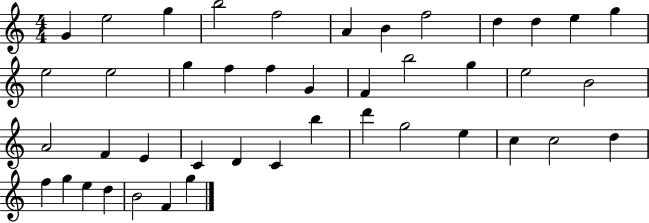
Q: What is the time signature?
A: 4/4